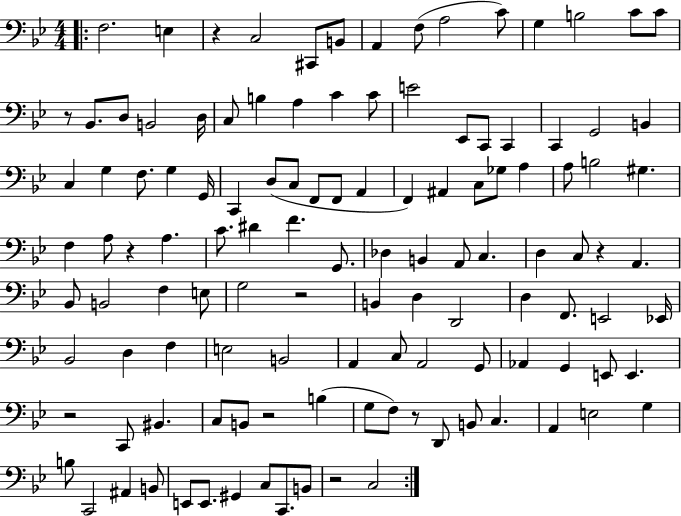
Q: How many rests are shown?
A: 9